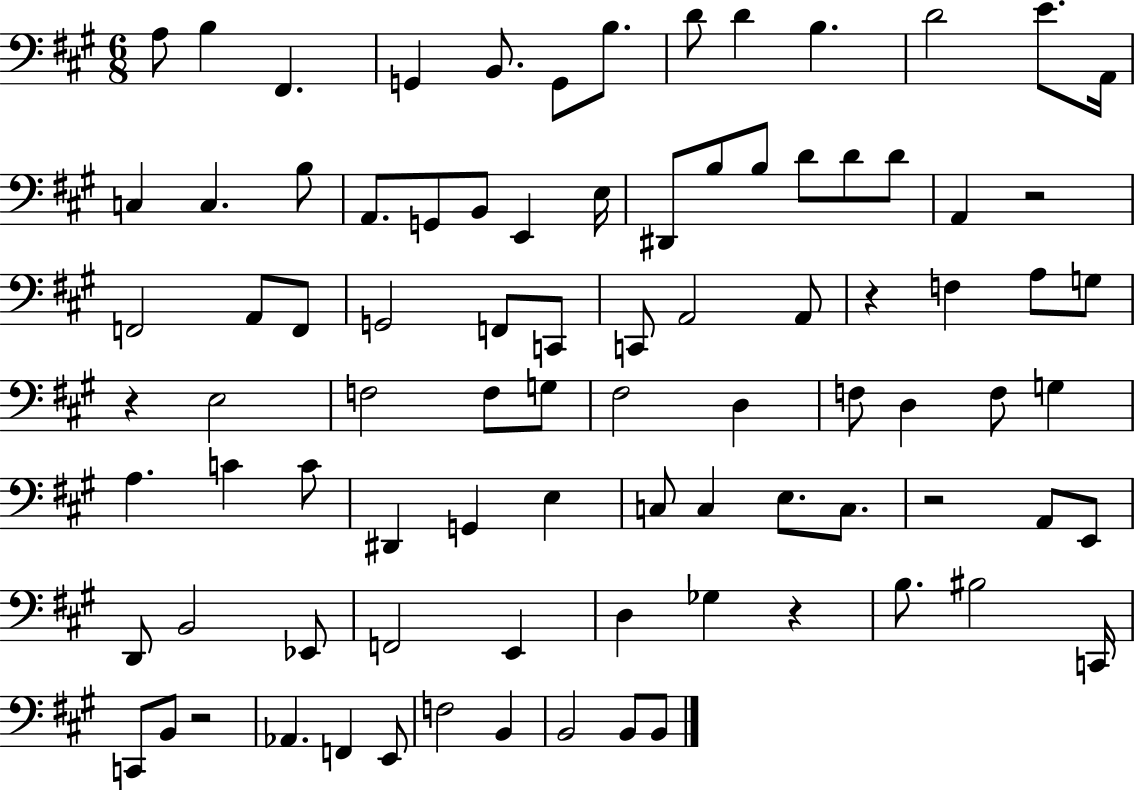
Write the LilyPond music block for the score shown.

{
  \clef bass
  \numericTimeSignature
  \time 6/8
  \key a \major
  a8 b4 fis,4. | g,4 b,8. g,8 b8. | d'8 d'4 b4. | d'2 e'8. a,16 | \break c4 c4. b8 | a,8. g,8 b,8 e,4 e16 | dis,8 b8 b8 d'8 d'8 d'8 | a,4 r2 | \break f,2 a,8 f,8 | g,2 f,8 c,8 | c,8 a,2 a,8 | r4 f4 a8 g8 | \break r4 e2 | f2 f8 g8 | fis2 d4 | f8 d4 f8 g4 | \break a4. c'4 c'8 | dis,4 g,4 e4 | c8 c4 e8. c8. | r2 a,8 e,8 | \break d,8 b,2 ees,8 | f,2 e,4 | d4 ges4 r4 | b8. bis2 c,16 | \break c,8 b,8 r2 | aes,4. f,4 e,8 | f2 b,4 | b,2 b,8 b,8 | \break \bar "|."
}